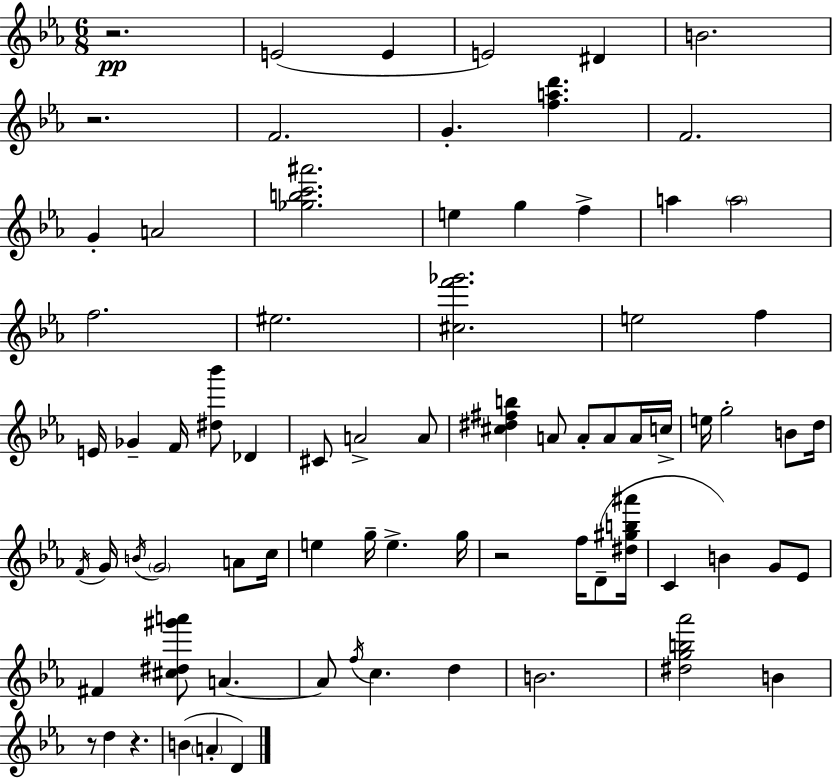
{
  \clef treble
  \numericTimeSignature
  \time 6/8
  \key ees \major
  r2.\pp | e'2( e'4 | e'2) dis'4 | b'2. | \break r2. | f'2. | g'4.-. <f'' a'' d'''>4. | f'2. | \break g'4-. a'2 | <ges'' b'' c''' ais'''>2. | e''4 g''4 f''4-> | a''4 \parenthesize a''2 | \break f''2. | eis''2. | <cis'' f''' ges'''>2. | e''2 f''4 | \break e'16 ges'4-- f'16 <dis'' bes'''>8 des'4 | cis'8 a'2-> a'8 | <cis'' dis'' fis'' b''>4 a'8 a'8-. a'8 a'16 c''16-> | e''16 g''2-. b'8 d''16 | \break \acciaccatura { f'16 } g'16 \acciaccatura { b'16 } \parenthesize g'2 a'8 c''16 | e''4 g''16-- e''4.-> g''16 | r2 f''16 d'8--( <dis'' gis'' b'' ais'''>16 | c'4 b'4) g'8 ees'8 | \break fis'4 <cis'' dis'' gis''' a'''>8 a'4.~ | a'8 \acciaccatura { f''16 } c''4. d''4 | b'2. | <dis'' g'' b'' aes'''>2 b'4 | \break r8 d''4 r4. | b'4( \parenthesize a'4-. d'4) | \bar "|."
}